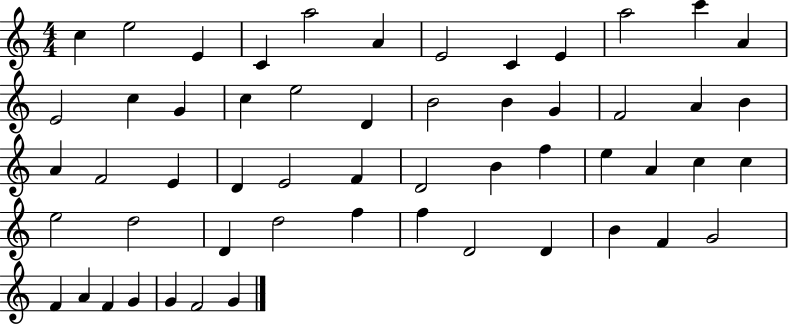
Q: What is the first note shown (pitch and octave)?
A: C5